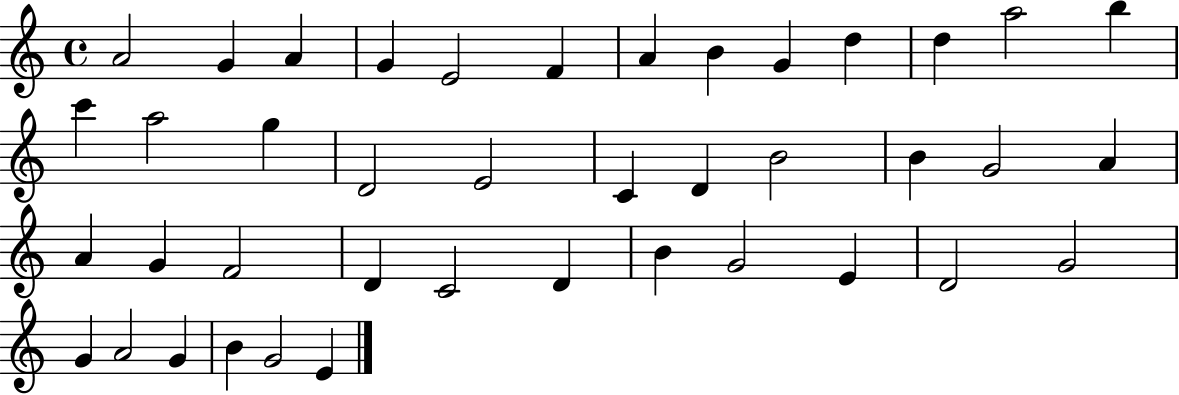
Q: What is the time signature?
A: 4/4